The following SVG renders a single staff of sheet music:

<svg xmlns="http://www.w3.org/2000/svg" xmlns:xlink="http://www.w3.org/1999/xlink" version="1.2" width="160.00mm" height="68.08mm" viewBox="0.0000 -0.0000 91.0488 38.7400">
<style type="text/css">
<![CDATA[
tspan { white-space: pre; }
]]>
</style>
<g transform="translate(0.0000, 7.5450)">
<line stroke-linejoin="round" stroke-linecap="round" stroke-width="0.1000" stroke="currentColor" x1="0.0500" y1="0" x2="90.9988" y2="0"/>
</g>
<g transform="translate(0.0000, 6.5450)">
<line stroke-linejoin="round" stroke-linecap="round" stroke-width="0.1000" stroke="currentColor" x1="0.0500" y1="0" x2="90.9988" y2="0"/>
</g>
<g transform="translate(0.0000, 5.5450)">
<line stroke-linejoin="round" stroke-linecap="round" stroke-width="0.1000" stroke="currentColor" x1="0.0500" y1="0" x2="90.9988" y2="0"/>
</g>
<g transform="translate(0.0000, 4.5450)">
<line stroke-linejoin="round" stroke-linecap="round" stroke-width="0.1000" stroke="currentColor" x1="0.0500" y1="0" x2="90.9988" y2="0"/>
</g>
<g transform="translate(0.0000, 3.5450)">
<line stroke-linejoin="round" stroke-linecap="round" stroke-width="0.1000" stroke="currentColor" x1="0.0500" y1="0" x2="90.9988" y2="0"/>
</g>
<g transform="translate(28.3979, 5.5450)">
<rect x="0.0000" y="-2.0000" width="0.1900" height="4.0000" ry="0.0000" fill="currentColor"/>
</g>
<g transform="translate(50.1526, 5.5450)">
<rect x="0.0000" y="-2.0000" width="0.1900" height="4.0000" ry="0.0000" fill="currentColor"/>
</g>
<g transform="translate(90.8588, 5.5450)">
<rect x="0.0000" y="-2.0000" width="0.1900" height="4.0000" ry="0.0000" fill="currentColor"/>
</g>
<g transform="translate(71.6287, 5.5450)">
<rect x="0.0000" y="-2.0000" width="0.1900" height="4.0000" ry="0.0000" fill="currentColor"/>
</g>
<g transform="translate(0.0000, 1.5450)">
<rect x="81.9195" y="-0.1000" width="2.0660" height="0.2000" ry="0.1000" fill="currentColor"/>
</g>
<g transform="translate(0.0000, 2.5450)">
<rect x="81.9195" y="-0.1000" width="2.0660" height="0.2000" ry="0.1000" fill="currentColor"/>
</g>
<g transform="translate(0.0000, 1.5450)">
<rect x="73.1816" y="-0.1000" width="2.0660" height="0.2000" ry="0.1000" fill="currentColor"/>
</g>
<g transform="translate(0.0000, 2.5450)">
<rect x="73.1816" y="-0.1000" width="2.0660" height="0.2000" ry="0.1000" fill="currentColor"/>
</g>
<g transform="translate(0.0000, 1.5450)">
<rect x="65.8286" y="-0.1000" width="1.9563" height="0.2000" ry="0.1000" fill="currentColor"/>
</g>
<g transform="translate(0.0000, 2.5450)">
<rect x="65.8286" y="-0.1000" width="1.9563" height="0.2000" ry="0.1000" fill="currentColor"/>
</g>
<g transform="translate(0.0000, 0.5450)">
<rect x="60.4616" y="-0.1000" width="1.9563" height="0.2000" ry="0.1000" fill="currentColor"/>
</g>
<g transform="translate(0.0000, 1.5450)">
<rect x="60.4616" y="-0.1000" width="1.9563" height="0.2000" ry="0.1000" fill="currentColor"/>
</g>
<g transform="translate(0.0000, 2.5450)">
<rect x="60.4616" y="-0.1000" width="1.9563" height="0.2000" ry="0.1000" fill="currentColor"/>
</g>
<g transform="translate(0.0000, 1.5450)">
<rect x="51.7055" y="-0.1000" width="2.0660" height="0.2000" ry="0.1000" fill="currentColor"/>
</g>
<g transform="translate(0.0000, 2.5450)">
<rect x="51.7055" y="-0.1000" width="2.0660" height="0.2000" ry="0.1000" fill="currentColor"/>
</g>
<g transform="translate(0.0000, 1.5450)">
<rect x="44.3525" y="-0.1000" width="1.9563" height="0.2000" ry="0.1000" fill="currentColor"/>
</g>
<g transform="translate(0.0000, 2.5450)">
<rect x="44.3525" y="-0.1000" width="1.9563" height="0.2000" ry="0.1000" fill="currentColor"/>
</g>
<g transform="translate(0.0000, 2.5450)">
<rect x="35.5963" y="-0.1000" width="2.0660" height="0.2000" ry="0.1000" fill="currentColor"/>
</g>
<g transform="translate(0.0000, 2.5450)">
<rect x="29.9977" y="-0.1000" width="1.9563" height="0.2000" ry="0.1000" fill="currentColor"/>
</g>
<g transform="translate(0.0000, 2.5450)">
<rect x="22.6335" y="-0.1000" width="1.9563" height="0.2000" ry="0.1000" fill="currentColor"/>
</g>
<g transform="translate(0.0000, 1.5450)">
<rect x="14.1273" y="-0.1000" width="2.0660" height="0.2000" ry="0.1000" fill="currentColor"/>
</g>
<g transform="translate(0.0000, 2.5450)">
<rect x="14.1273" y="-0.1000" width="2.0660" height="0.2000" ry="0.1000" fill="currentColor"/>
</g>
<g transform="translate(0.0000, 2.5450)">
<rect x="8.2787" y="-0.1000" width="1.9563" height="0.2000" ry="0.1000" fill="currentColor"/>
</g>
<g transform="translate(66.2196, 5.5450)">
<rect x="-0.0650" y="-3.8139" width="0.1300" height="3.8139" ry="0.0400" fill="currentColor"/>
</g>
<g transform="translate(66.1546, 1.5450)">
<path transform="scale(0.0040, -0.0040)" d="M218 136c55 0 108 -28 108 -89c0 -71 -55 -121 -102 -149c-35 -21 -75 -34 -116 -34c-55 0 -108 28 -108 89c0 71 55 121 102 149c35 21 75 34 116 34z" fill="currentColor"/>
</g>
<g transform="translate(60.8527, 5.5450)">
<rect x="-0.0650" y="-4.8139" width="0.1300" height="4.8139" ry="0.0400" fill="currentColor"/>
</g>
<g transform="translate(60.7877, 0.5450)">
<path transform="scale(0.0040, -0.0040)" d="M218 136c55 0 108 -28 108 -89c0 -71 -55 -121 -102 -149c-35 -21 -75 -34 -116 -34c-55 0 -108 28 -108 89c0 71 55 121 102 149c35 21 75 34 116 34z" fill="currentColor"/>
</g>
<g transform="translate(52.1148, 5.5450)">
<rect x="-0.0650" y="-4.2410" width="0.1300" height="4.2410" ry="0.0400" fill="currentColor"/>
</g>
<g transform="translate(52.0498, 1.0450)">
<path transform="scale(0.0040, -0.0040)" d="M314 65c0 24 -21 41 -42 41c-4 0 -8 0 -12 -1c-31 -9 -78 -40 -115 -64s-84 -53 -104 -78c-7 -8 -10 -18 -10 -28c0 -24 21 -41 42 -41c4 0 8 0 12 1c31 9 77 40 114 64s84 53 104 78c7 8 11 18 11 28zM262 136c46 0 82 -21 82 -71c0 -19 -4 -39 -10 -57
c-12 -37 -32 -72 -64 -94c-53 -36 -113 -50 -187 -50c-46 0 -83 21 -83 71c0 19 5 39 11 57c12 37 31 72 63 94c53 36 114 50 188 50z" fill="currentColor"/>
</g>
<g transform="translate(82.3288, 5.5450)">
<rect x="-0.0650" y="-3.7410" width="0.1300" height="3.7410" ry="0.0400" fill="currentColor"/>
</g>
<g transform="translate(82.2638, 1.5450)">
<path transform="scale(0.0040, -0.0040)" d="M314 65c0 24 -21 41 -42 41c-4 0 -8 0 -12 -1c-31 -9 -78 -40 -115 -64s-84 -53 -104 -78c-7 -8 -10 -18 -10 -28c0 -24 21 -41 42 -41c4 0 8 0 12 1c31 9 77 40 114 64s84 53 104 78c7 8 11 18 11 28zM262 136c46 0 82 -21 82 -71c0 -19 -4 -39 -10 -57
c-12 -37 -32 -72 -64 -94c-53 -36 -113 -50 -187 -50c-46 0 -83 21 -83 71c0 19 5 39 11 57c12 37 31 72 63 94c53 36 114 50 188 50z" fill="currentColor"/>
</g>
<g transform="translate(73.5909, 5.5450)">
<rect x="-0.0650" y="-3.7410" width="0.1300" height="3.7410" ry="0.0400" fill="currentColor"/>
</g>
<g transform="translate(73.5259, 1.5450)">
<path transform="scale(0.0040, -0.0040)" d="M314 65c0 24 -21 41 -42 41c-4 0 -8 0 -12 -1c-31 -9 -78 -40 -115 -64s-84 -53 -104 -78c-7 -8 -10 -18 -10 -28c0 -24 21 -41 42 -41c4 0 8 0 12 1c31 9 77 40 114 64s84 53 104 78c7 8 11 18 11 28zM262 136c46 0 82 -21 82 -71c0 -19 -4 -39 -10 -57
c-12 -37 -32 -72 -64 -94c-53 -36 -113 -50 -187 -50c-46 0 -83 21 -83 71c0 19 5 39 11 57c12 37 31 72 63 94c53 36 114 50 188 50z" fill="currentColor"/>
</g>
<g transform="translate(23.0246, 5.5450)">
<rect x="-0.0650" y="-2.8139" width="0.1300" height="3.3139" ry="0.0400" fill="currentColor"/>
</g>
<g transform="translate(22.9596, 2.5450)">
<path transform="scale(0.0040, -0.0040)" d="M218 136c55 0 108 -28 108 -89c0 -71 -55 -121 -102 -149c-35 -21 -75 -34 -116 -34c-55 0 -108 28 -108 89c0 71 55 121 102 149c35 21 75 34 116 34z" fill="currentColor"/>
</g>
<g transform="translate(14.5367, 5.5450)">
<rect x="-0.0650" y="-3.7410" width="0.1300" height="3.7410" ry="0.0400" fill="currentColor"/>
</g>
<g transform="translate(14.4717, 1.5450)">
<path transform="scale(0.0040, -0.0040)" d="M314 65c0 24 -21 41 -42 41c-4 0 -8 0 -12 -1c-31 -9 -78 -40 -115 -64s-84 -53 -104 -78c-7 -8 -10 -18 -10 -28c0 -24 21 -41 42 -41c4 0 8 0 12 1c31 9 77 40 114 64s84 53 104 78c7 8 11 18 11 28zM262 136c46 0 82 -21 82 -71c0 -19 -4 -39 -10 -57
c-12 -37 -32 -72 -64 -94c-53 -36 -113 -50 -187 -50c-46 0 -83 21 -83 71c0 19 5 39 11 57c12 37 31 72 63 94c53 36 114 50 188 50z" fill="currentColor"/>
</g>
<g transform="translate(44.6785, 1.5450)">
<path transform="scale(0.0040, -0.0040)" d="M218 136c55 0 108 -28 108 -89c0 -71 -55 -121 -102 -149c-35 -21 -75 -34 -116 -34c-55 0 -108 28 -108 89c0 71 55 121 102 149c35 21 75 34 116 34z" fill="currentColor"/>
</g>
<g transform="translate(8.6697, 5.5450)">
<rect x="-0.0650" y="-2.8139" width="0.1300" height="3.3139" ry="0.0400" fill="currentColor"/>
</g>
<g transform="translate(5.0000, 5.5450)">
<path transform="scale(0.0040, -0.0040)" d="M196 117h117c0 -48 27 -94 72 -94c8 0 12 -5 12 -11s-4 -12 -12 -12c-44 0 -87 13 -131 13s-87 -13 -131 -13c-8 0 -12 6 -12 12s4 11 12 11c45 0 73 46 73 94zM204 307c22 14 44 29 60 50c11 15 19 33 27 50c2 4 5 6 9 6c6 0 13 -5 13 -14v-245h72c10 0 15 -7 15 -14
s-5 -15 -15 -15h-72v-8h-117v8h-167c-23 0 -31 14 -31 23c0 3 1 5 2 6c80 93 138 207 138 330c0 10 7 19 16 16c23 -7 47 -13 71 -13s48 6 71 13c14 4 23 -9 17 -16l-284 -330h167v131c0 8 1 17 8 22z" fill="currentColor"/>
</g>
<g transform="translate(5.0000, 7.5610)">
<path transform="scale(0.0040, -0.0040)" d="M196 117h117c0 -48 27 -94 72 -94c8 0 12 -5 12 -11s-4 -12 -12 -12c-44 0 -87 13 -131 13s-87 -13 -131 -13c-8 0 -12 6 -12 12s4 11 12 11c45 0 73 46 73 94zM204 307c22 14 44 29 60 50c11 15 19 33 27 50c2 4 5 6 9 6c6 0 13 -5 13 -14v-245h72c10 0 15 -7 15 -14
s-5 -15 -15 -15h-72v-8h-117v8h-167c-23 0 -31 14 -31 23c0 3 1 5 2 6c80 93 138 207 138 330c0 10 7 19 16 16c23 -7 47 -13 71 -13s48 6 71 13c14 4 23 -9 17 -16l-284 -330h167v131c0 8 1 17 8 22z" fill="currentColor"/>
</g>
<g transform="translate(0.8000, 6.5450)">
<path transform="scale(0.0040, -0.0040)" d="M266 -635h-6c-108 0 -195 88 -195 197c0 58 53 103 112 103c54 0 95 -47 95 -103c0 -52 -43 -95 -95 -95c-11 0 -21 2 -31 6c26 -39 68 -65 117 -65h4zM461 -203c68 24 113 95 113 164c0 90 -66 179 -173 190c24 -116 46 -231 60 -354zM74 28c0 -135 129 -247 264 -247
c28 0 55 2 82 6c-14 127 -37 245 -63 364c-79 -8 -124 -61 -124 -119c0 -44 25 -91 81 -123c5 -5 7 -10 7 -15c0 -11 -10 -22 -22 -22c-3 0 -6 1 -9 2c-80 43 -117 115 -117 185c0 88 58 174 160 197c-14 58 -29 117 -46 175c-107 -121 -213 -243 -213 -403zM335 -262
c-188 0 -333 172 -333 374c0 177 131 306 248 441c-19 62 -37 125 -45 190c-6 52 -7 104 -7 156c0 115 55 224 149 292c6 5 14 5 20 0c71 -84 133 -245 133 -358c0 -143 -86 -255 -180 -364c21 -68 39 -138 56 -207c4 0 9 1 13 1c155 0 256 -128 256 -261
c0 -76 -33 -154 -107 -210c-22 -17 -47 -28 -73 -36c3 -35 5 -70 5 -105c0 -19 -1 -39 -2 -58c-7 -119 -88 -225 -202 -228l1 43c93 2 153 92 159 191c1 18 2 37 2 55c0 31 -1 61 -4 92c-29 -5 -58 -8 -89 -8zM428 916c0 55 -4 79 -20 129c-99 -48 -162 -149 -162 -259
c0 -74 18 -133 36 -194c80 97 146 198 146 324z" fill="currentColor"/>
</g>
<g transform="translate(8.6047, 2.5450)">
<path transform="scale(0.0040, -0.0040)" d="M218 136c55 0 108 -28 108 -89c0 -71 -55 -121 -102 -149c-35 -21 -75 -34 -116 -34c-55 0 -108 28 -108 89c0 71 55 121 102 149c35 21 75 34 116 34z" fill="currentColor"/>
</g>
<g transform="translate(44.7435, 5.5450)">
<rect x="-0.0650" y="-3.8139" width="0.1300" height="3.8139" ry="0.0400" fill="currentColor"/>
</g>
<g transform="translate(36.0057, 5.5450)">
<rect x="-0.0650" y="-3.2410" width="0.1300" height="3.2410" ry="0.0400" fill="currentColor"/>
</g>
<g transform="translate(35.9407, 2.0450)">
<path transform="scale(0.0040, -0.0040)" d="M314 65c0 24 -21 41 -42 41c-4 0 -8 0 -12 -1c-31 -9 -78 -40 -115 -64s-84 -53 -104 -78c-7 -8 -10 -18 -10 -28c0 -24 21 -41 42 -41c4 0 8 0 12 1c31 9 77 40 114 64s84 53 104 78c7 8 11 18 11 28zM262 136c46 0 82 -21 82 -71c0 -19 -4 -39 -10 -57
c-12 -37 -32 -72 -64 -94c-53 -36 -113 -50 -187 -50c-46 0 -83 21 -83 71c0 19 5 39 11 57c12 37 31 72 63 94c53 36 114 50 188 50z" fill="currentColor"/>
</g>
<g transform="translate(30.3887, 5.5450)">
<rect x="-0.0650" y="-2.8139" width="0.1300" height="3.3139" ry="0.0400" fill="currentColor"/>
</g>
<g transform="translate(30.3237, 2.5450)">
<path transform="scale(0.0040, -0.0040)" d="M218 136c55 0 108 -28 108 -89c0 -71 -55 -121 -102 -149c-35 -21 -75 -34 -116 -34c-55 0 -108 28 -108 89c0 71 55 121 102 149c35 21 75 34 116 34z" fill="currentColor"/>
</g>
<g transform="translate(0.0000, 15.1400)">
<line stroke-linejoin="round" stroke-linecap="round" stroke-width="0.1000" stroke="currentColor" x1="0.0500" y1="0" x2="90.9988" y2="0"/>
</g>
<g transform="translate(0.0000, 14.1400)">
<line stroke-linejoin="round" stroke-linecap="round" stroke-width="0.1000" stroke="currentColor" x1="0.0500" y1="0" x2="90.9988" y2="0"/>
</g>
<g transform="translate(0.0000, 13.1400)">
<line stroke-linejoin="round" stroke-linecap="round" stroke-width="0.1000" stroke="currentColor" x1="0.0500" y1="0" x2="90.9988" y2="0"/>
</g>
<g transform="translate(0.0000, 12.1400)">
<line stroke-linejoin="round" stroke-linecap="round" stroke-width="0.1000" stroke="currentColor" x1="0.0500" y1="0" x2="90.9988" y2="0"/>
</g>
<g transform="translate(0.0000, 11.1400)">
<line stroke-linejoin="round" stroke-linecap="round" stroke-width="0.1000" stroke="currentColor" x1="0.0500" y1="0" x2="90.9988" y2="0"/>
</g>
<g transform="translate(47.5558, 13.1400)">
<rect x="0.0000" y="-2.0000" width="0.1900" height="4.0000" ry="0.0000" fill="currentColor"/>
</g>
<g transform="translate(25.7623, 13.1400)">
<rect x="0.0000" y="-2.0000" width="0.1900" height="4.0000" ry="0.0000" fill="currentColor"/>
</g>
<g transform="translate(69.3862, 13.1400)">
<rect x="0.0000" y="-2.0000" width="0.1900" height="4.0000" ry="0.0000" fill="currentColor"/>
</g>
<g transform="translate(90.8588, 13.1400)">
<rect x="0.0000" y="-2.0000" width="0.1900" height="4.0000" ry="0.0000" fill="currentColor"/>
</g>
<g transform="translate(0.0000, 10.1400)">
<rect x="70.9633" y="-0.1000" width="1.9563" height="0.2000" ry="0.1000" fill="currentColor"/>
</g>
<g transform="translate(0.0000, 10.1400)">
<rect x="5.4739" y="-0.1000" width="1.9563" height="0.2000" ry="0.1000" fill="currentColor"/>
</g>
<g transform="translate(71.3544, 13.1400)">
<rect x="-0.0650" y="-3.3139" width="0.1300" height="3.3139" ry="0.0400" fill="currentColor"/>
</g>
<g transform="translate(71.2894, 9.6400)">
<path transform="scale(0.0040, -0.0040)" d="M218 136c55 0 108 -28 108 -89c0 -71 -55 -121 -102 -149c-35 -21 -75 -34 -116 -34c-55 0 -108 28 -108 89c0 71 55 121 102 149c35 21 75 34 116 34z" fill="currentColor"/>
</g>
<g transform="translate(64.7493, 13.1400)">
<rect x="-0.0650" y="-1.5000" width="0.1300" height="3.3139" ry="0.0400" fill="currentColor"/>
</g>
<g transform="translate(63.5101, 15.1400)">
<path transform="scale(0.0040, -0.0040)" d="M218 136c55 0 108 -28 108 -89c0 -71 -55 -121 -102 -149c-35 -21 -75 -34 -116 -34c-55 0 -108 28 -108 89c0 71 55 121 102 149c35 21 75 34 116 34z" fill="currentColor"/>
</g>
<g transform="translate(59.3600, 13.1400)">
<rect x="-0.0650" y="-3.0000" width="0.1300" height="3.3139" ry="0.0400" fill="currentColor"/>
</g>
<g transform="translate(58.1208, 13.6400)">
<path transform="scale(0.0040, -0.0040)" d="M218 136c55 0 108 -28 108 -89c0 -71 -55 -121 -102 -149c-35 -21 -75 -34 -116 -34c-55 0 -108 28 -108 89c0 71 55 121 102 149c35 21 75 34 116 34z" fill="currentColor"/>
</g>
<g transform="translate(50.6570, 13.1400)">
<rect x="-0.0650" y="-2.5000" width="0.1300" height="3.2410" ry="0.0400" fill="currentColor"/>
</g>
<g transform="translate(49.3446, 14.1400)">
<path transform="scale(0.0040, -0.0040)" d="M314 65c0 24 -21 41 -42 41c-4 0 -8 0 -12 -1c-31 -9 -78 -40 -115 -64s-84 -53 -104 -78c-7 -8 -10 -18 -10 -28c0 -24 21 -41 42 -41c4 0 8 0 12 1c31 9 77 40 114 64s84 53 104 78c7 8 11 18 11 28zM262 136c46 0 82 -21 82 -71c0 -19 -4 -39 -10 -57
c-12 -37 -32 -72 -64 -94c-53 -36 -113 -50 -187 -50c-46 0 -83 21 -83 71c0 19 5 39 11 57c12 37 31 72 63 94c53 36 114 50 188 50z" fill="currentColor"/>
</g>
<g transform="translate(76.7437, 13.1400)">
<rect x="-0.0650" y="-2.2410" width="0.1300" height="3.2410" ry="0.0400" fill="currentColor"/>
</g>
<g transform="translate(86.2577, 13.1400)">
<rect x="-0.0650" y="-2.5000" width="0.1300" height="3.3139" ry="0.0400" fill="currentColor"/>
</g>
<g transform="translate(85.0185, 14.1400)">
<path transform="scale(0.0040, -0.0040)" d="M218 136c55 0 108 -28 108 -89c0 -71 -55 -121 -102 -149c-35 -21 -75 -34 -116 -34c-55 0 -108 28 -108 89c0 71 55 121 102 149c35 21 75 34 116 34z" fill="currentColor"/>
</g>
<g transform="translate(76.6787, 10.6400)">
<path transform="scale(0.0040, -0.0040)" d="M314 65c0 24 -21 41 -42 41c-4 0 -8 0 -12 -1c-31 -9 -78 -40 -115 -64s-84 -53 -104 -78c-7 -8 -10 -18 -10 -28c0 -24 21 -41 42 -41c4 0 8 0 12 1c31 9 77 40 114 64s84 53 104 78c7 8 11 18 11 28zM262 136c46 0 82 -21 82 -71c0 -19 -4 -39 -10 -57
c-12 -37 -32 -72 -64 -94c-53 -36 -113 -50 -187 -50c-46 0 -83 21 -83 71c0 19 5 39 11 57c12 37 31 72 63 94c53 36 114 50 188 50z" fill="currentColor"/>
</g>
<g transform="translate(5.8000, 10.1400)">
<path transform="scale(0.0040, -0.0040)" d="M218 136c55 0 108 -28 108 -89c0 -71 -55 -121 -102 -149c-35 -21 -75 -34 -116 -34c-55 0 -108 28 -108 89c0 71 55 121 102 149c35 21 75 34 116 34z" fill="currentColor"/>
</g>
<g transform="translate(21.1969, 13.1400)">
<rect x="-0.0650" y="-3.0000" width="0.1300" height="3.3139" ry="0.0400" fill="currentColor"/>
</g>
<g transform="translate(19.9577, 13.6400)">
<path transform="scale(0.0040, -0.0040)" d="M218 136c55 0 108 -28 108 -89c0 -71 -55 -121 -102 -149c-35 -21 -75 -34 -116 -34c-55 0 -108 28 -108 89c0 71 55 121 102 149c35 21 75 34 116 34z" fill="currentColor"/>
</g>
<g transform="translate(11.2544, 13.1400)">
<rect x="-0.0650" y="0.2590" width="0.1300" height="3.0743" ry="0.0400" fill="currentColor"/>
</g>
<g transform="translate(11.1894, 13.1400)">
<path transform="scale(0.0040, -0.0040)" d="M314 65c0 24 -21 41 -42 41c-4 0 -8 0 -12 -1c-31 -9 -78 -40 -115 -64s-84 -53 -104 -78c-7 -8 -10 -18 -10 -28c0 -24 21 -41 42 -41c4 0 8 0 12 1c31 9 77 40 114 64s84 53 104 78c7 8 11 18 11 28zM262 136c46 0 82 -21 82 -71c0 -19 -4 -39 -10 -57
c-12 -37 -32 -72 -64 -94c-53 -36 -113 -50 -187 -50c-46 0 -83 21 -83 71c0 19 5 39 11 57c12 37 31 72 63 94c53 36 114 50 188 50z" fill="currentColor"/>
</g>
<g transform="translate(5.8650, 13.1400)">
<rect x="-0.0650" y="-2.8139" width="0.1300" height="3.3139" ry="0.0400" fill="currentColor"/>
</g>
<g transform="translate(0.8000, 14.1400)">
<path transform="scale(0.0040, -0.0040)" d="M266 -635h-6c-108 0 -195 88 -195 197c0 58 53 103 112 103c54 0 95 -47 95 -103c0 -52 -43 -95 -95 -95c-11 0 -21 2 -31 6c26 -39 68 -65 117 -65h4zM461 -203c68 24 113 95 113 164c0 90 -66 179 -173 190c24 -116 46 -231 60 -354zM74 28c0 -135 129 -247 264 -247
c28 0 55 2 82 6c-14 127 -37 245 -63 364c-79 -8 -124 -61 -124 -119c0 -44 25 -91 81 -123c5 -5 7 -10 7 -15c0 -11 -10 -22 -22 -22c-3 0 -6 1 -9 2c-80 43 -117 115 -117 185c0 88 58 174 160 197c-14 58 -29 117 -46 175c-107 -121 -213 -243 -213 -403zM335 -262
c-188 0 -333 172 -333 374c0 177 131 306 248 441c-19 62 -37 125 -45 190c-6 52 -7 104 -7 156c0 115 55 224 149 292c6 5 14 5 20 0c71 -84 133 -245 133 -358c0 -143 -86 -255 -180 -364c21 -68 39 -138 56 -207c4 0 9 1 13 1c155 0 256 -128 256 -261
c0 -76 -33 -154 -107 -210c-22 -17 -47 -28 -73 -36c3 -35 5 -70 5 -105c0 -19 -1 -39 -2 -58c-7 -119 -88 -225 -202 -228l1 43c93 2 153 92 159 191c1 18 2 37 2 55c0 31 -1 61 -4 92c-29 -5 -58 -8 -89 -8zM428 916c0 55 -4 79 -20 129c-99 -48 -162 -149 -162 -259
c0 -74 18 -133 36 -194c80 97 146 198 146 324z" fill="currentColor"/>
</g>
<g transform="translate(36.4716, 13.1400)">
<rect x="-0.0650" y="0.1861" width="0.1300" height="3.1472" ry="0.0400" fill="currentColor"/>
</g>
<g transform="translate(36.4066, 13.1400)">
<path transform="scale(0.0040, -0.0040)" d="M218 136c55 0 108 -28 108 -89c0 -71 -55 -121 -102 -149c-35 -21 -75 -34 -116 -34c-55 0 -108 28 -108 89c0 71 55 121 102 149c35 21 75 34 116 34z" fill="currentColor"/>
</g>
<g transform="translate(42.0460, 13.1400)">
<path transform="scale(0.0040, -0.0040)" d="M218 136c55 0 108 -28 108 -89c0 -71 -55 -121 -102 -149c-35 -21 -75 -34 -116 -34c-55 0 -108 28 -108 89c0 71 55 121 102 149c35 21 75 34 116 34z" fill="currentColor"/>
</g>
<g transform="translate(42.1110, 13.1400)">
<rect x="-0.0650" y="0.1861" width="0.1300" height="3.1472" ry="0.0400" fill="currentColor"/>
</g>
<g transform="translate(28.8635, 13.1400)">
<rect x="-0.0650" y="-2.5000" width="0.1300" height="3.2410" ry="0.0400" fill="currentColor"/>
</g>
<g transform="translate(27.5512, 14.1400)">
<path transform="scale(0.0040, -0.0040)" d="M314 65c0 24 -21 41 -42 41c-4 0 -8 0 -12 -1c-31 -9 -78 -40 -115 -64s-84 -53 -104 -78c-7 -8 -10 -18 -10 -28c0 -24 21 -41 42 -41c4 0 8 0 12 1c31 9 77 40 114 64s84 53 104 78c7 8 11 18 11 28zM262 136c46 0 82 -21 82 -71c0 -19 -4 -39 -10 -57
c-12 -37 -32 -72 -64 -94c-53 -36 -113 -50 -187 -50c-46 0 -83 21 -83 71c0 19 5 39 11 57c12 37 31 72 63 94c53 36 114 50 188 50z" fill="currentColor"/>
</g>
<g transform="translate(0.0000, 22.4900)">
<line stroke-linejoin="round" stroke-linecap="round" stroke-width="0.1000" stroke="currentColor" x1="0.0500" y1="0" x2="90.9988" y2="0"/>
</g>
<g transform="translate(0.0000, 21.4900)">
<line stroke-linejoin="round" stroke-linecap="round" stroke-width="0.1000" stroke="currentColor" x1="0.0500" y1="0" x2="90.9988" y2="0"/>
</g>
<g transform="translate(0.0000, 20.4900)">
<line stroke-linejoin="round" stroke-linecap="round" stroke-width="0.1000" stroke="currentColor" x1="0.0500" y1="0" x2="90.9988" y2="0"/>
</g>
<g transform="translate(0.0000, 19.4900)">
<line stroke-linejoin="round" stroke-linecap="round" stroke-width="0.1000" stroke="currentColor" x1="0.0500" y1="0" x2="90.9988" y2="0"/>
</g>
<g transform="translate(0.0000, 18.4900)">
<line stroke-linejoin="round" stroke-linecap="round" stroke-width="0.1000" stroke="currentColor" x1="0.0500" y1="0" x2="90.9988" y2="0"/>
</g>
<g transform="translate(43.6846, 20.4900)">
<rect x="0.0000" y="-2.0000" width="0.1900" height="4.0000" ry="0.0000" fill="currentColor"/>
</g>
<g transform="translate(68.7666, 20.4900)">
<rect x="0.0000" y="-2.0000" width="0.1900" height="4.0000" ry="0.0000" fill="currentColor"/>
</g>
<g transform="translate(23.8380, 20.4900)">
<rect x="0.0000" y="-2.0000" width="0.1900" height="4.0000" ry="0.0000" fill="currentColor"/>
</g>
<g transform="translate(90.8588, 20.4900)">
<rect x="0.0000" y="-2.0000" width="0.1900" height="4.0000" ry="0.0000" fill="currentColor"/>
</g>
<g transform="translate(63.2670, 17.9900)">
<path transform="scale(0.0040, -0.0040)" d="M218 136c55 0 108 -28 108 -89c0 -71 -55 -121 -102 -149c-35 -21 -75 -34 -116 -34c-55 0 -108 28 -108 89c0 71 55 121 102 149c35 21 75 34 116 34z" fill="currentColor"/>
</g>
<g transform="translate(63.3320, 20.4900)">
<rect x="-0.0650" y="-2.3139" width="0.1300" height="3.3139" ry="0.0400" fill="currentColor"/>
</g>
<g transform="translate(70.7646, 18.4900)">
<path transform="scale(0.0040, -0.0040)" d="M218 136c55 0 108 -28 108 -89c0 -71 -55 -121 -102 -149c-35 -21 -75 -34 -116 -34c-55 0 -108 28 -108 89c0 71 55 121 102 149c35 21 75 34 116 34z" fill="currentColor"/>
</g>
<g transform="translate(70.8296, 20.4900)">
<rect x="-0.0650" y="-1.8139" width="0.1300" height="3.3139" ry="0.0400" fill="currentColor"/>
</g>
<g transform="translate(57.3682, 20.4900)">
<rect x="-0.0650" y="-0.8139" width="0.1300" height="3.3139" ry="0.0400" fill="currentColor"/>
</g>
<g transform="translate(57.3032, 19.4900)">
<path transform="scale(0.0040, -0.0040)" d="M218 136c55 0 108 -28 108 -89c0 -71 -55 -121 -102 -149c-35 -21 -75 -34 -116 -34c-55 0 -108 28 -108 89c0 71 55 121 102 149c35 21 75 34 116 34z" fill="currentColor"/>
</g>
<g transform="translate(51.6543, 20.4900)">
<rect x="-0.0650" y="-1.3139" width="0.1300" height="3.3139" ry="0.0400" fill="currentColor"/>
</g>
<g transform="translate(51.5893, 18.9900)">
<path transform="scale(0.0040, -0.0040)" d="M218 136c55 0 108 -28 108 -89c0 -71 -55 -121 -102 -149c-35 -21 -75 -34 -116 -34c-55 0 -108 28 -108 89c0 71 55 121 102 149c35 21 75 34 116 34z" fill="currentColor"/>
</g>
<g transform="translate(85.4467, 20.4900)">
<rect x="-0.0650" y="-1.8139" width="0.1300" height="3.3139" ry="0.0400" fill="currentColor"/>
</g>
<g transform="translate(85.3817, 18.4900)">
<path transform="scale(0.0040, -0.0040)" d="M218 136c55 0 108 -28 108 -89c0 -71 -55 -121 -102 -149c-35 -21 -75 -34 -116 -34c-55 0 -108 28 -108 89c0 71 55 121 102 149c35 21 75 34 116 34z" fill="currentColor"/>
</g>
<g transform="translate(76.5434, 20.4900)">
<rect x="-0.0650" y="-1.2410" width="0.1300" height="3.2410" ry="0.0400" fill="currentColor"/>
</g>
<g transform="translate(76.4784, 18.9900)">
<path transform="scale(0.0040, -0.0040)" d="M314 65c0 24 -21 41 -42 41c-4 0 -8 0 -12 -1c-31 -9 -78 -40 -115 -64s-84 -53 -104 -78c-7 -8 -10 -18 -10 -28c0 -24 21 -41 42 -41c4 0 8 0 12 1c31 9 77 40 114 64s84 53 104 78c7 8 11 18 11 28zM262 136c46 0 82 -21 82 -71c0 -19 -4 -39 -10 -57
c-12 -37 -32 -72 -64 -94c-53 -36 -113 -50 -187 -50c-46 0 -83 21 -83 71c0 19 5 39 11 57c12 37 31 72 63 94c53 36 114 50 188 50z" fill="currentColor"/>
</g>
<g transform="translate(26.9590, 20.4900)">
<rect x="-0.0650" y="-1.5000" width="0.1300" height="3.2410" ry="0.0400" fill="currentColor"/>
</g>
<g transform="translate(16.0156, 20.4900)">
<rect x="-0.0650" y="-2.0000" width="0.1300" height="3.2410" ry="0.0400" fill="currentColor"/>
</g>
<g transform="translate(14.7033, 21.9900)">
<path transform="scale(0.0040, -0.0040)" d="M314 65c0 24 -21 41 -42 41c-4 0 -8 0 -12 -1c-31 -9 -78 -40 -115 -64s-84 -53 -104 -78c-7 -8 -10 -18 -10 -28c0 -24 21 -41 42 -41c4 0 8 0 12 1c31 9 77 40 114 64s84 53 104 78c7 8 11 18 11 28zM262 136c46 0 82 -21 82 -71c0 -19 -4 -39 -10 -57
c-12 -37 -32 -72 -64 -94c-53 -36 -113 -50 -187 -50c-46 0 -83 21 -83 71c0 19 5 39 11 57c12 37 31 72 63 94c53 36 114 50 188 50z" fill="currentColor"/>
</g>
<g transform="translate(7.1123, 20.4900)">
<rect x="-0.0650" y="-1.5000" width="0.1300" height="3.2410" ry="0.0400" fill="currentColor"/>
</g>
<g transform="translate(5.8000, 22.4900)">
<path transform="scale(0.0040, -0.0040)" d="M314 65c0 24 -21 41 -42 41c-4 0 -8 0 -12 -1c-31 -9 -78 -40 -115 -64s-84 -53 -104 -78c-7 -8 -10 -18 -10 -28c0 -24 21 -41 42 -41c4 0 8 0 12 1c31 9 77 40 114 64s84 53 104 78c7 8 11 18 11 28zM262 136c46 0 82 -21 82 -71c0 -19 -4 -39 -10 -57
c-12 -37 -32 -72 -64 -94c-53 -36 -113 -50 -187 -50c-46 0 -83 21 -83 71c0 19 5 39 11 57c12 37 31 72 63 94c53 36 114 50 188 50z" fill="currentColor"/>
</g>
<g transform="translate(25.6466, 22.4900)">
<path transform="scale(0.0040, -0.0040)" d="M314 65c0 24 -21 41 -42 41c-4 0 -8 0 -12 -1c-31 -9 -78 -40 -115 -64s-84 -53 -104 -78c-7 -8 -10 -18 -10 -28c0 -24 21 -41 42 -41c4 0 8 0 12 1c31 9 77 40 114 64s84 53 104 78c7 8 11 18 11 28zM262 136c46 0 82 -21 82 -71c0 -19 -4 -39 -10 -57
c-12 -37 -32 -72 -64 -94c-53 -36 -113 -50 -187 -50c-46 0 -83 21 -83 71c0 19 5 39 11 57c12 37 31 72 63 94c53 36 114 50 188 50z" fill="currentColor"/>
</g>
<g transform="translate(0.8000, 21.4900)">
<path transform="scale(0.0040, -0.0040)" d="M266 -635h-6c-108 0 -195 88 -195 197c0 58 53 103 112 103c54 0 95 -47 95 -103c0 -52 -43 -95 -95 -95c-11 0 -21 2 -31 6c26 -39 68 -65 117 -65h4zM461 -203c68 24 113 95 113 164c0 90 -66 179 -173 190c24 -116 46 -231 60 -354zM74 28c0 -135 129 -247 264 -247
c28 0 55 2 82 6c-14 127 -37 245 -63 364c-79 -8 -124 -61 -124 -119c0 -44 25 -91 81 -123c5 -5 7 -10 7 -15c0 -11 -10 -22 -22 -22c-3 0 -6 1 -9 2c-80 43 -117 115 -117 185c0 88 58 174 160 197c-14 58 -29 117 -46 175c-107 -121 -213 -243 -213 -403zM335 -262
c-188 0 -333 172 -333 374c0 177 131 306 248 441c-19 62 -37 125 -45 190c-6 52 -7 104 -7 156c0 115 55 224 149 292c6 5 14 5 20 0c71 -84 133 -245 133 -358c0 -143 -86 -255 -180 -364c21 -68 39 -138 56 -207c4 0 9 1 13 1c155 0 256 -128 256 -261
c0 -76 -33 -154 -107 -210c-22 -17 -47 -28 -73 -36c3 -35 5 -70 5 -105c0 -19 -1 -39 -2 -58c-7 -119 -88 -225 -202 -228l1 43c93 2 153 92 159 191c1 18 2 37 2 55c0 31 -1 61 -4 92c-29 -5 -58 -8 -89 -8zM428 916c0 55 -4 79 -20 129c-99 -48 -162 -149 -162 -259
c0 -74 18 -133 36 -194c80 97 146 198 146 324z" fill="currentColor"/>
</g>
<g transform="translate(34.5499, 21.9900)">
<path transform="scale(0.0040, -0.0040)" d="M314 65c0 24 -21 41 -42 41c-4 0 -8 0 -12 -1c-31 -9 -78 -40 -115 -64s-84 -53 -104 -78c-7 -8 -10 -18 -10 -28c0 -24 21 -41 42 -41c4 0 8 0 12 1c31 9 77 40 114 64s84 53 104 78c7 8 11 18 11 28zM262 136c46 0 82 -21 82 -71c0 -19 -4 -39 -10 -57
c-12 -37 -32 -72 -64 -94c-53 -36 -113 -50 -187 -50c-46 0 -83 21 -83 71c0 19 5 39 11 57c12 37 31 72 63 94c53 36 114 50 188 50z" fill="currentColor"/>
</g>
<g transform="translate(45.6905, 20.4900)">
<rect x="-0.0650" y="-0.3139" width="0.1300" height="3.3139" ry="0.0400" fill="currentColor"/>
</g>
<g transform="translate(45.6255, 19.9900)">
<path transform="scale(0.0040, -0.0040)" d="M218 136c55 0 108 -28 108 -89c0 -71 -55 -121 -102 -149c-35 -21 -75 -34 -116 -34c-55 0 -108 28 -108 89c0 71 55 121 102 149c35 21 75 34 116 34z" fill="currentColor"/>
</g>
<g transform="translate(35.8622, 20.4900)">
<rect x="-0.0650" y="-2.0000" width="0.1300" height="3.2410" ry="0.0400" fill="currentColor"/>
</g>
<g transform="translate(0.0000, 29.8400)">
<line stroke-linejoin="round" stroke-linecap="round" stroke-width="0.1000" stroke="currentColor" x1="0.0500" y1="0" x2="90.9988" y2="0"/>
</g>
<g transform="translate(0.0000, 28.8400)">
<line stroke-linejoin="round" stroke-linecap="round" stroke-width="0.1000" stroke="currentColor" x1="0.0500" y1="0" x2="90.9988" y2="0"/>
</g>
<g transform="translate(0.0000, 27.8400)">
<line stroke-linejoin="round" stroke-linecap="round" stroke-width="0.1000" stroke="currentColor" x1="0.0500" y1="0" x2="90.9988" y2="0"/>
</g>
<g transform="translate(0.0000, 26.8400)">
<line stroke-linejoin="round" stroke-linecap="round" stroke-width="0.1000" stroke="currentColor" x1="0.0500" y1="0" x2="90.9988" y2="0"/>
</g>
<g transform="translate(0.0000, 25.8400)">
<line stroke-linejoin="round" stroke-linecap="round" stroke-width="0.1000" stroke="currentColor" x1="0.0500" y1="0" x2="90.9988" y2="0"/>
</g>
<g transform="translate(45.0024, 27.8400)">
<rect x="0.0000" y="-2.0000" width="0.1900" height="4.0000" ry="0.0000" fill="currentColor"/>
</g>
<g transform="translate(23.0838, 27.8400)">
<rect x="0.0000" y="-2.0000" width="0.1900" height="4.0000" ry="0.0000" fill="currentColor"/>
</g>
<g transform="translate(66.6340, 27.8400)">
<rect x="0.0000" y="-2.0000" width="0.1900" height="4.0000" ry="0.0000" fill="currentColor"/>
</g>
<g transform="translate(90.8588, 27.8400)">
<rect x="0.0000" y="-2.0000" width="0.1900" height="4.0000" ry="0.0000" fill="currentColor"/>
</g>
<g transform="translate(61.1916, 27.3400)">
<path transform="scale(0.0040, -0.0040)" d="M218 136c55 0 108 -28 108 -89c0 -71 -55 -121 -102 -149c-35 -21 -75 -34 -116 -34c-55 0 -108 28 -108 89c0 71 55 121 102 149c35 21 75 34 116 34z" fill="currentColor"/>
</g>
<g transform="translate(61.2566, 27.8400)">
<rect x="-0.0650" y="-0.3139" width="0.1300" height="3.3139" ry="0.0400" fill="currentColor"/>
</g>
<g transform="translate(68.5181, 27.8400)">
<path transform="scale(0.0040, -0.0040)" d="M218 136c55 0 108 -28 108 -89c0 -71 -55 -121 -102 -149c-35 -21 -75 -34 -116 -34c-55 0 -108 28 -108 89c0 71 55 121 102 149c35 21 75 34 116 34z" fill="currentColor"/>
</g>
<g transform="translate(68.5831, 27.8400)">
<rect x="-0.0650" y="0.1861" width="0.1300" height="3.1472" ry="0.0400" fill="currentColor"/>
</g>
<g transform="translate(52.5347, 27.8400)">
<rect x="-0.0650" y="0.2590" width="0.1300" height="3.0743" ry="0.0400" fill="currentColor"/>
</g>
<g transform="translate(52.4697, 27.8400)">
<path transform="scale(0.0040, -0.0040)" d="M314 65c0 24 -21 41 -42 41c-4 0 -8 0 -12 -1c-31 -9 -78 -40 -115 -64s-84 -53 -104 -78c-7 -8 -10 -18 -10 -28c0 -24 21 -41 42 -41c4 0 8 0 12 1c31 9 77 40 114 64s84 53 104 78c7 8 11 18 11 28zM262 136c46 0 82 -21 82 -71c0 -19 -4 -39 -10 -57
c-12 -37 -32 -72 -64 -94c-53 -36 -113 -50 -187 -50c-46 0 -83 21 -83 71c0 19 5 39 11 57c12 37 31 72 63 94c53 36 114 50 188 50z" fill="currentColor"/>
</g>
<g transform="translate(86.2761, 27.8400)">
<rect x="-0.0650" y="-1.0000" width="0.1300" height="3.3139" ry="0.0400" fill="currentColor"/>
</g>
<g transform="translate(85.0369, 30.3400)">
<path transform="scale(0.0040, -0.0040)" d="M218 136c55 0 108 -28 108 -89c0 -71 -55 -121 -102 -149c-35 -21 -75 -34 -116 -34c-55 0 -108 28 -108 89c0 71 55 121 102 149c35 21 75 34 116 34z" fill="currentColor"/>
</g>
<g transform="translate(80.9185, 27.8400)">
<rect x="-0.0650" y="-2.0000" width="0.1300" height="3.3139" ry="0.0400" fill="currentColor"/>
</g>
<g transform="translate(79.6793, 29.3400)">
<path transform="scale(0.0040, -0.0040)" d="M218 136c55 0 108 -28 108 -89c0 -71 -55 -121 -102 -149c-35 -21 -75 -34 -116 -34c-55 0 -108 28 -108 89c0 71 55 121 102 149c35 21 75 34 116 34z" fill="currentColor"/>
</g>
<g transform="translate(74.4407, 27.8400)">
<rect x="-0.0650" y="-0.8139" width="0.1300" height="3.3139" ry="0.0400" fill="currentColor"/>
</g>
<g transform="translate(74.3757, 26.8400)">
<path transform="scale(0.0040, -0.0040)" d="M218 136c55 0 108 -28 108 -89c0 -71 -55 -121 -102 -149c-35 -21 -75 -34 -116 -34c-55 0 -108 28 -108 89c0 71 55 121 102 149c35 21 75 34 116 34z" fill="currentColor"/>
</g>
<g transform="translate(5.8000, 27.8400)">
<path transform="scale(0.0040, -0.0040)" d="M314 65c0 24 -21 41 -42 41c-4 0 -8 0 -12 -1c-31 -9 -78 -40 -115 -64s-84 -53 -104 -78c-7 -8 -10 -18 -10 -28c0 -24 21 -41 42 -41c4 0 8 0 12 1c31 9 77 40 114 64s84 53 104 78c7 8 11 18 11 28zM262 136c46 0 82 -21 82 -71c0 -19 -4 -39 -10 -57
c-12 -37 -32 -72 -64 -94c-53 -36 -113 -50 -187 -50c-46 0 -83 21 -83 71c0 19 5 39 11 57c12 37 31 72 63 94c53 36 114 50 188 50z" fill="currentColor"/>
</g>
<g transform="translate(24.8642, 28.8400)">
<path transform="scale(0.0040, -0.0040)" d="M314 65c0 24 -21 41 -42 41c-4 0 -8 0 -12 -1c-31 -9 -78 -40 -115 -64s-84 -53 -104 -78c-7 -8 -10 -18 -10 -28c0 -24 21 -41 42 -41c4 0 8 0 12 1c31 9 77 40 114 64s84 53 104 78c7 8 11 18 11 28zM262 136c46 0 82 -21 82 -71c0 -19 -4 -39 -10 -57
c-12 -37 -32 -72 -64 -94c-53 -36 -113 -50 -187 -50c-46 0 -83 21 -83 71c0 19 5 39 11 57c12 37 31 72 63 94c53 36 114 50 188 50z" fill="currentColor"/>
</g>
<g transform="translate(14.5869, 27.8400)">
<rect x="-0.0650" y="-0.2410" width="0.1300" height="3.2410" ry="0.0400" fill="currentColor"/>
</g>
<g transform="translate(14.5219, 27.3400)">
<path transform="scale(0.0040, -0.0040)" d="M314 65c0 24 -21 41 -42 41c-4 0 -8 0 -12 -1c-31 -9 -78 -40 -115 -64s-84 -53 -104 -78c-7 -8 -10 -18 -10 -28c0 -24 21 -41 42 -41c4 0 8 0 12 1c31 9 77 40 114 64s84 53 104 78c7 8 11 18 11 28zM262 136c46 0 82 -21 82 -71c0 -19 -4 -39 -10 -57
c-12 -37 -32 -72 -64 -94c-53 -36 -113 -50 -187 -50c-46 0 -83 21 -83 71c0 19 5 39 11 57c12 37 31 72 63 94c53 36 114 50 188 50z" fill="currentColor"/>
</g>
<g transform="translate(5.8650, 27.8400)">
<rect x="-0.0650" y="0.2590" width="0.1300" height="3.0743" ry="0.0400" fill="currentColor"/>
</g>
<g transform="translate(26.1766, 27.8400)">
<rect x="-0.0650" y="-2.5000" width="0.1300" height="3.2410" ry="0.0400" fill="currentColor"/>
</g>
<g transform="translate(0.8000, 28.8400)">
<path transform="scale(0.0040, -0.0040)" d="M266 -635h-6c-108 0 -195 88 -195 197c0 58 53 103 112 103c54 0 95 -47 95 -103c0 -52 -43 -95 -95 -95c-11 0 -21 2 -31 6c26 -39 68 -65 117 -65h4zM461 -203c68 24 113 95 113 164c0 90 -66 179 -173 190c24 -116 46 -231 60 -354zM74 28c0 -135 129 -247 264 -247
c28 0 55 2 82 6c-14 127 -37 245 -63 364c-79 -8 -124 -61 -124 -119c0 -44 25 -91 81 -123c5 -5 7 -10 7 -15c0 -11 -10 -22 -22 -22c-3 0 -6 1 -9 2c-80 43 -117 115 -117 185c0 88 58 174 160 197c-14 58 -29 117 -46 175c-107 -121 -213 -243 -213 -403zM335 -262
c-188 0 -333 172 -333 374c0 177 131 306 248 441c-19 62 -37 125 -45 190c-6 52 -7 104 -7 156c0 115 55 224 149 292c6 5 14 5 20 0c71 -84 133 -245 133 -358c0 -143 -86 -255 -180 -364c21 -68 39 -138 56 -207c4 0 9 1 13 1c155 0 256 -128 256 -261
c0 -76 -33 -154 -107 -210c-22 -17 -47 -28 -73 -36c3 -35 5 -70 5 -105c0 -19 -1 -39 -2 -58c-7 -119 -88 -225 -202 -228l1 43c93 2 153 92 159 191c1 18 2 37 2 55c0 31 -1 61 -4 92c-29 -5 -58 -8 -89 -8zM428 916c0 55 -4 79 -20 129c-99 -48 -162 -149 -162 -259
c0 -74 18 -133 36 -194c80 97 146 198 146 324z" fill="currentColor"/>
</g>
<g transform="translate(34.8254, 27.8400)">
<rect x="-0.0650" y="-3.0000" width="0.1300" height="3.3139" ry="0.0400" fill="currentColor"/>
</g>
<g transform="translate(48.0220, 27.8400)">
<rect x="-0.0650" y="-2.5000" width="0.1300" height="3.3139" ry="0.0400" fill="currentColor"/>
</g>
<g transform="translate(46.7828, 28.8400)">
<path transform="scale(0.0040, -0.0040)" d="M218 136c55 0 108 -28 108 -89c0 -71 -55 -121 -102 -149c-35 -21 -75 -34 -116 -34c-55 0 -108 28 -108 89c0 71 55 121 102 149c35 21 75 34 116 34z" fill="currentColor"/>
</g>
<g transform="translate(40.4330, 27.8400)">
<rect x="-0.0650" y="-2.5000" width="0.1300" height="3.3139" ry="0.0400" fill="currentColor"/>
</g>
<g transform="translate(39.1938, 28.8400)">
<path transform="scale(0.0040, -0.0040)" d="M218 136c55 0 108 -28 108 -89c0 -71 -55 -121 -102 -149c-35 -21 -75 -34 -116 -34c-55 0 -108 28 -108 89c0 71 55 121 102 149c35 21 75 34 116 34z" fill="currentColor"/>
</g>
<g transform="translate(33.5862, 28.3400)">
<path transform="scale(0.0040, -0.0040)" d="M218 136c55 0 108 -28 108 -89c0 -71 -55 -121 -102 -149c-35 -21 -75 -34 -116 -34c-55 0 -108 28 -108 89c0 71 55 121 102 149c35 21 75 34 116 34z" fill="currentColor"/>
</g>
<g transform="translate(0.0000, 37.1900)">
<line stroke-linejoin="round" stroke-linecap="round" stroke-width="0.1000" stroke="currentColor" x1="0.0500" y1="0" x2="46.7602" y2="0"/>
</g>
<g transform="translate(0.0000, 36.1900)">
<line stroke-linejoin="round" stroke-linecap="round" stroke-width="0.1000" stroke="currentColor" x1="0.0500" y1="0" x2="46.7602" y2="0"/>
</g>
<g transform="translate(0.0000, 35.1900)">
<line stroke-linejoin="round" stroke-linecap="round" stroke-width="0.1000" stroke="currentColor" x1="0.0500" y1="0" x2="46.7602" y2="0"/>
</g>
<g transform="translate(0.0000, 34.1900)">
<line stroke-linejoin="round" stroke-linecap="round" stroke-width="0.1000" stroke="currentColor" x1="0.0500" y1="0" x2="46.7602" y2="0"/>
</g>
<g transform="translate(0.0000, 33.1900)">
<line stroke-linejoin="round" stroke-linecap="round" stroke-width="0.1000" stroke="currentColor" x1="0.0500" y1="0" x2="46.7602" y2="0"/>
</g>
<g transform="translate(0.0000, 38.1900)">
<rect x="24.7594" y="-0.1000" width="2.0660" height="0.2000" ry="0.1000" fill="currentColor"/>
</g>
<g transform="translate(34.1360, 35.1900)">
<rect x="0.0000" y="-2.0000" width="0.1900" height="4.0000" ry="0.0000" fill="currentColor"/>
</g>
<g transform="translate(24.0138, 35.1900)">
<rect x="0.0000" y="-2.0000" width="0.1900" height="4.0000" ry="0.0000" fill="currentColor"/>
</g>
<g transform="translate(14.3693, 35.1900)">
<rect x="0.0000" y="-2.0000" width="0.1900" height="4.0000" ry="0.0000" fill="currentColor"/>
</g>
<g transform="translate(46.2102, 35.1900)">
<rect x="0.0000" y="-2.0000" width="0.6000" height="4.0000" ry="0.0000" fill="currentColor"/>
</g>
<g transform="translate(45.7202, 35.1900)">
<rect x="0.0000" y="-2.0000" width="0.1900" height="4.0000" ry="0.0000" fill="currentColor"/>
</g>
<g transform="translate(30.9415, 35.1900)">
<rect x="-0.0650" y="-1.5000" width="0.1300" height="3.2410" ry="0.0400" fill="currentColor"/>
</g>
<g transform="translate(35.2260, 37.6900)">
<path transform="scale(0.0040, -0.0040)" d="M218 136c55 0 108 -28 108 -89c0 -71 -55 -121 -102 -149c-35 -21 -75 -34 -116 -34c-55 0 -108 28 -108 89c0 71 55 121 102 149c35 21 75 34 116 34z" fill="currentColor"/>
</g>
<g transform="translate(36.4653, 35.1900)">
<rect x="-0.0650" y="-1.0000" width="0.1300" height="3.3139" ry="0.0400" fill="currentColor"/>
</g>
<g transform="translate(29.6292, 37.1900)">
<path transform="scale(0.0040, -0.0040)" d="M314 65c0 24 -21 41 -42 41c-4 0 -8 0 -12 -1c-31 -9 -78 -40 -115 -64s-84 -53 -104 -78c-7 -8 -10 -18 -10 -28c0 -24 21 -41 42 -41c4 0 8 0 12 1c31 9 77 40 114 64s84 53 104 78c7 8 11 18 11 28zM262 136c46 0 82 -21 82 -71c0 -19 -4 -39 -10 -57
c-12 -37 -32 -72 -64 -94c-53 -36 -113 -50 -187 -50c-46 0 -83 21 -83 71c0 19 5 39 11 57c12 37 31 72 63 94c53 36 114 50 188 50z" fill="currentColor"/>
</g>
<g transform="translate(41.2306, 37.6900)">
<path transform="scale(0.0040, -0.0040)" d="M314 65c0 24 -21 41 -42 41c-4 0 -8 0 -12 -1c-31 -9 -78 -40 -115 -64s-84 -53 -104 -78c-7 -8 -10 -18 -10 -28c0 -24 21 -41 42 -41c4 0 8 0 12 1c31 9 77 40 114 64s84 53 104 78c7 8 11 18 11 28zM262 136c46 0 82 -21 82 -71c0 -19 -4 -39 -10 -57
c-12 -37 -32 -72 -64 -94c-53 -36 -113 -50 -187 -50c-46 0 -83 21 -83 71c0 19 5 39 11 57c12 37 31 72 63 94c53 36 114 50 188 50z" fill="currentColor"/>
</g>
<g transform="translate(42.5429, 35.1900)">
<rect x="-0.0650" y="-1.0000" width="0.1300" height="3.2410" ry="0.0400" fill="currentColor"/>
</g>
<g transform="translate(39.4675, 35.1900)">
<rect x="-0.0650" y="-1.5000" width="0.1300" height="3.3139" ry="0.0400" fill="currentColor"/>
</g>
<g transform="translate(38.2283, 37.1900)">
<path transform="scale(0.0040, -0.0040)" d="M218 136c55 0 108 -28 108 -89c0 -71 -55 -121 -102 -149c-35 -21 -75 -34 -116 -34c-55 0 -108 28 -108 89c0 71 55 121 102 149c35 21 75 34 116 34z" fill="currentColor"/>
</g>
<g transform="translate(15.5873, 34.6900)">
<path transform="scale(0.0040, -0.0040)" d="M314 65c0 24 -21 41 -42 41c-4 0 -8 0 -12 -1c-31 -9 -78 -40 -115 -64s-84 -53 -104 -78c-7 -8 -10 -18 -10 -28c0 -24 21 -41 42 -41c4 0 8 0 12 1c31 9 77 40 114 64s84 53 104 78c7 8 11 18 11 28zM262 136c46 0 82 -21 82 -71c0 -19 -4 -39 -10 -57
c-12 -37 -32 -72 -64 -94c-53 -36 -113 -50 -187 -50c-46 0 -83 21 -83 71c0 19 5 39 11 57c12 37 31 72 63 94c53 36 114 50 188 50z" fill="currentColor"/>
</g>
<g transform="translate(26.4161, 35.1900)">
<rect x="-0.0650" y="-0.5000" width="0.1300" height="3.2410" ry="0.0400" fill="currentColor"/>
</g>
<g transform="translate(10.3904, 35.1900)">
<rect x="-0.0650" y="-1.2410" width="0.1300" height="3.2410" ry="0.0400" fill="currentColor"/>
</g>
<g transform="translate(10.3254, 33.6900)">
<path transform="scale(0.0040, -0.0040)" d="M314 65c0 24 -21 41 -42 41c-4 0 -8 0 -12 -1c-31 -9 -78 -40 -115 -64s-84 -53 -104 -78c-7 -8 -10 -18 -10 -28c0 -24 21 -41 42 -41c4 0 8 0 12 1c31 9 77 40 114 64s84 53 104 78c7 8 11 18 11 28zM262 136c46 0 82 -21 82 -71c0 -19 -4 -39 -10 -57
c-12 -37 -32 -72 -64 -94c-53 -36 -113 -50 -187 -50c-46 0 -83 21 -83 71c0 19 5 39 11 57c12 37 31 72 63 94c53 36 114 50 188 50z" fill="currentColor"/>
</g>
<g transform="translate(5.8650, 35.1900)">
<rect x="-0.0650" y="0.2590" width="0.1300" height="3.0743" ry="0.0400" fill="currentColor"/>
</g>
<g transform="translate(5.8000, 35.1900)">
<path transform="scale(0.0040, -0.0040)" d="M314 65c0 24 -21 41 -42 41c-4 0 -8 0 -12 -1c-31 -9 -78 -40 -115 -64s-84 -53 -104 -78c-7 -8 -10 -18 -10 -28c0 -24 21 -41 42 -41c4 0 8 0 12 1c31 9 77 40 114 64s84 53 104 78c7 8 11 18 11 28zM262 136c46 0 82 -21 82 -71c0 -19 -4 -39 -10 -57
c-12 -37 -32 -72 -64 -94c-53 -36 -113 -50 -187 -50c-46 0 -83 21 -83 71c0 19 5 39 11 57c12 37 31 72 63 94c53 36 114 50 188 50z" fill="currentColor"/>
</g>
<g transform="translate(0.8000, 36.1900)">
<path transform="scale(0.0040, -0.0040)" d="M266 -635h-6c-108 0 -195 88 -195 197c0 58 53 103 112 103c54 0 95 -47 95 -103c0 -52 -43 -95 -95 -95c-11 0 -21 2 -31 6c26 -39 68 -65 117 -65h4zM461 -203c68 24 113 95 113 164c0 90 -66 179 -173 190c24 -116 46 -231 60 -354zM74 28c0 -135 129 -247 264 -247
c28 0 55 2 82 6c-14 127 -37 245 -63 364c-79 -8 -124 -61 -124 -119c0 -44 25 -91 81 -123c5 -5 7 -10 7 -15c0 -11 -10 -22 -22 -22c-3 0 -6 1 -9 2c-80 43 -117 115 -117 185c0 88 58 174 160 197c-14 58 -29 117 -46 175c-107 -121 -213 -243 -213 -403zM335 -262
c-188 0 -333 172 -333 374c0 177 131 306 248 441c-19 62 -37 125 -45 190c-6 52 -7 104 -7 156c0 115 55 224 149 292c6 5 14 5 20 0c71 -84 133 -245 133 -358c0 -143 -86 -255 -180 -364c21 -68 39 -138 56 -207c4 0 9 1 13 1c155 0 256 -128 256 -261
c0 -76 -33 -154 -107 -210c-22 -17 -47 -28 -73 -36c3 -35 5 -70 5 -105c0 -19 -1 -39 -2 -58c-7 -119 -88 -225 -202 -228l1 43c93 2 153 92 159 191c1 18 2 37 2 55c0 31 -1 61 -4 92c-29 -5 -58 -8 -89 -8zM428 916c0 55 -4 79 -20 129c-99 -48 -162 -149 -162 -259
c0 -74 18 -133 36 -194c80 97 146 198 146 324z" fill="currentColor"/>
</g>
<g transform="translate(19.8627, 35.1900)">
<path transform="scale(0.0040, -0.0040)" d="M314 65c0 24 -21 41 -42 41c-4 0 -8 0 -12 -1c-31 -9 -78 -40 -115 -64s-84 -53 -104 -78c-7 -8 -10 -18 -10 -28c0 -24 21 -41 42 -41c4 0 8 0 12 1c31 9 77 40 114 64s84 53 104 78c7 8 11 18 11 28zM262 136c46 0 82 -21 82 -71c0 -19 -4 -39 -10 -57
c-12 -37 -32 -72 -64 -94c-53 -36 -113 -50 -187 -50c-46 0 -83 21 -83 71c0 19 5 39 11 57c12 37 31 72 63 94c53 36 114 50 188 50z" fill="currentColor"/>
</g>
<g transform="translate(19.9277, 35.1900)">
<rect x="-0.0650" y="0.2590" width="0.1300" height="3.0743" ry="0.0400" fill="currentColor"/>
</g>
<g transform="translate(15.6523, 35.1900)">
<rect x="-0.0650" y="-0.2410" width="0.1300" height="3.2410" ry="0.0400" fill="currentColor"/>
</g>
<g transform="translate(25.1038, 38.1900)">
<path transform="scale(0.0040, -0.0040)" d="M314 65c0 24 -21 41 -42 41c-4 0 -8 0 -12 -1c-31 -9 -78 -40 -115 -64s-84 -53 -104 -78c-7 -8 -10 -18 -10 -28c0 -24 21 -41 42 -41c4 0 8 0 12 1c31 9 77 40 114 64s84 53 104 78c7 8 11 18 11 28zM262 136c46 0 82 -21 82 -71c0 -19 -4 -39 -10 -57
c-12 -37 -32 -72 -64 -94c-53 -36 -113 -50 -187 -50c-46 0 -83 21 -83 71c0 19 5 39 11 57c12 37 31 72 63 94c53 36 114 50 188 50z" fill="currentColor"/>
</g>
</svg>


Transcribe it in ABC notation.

X:1
T:
M:4/4
L:1/8
K:C
a2 c'4 a2 | a2 b4 c'2 | d'4 e'2 c'2 | c'4 c'4 |
a2 B4 A2 | G4 B2 B2 | G4 A2 E2 | b2 g4 G2 |
E4 F4 | E4 F4 | c2 e2 d2 g2 | f2 e4 f2 |
B4 c4 | G4 A2 G2 | G2 B4 c2 | B2 d2 F2 D2 |
B4 e4 | c4 B4 | C4 E4 | D2 E2 D4 |]